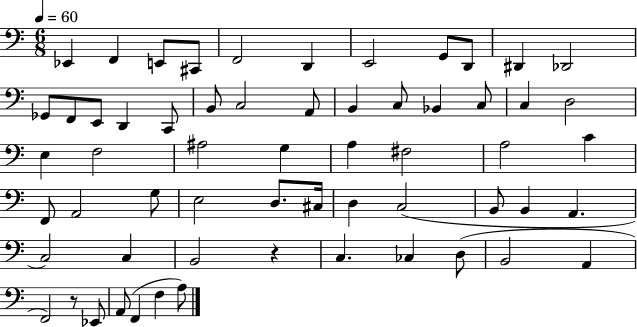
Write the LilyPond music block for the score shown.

{
  \clef bass
  \numericTimeSignature
  \time 6/8
  \key c \major
  \tempo 4 = 60
  ees,4 f,4 e,8 cis,8 | f,2 d,4 | e,2 g,8 d,8 | dis,4 des,2 | \break ges,8 f,8 e,8 d,4 c,8 | b,8 c2 a,8 | b,4 c8 bes,4 c8 | c4 d2 | \break e4 f2 | ais2 g4 | a4 fis2 | a2 c'4 | \break f,8 a,2 g8 | e2 d8. cis16 | d4 c2( | b,8 b,4 a,4. | \break c2) c4 | b,2 r4 | c4. ces4 d8( | b,2 a,4 | \break f,2) r8 ees,8 | a,8( f,4 f4 a8) | \bar "|."
}